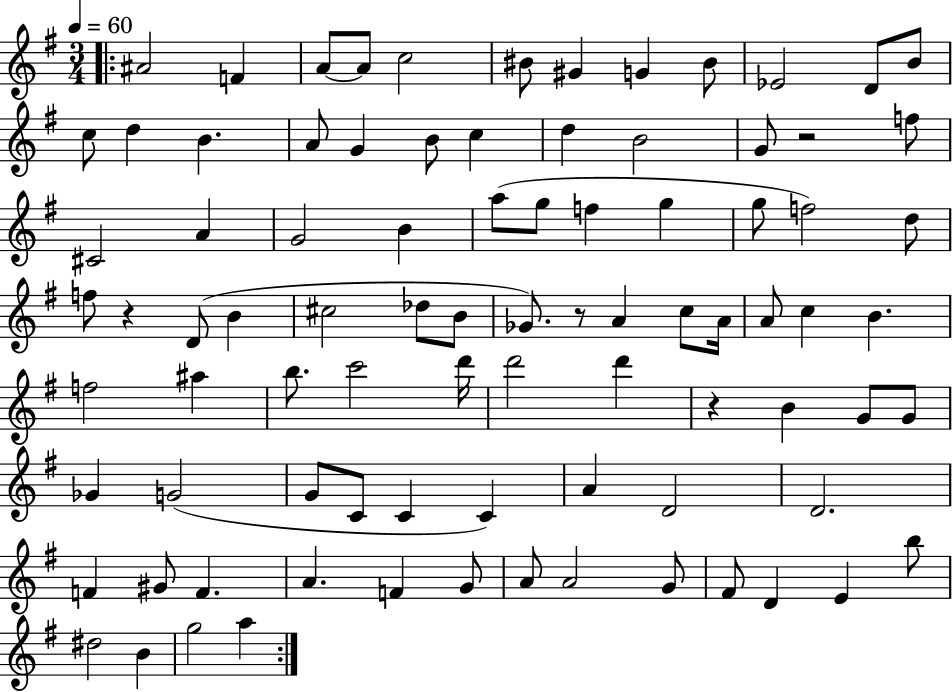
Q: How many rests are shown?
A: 4